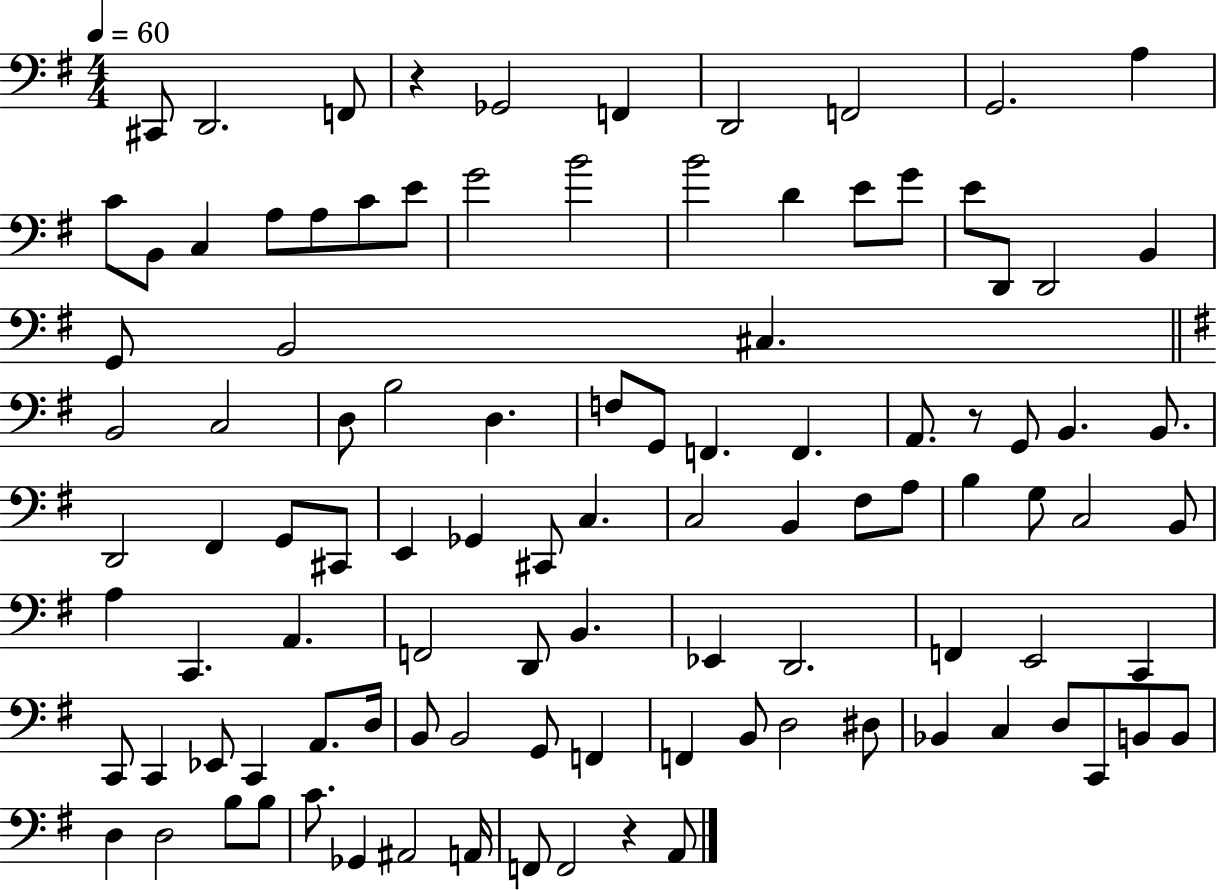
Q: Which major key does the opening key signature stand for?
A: G major